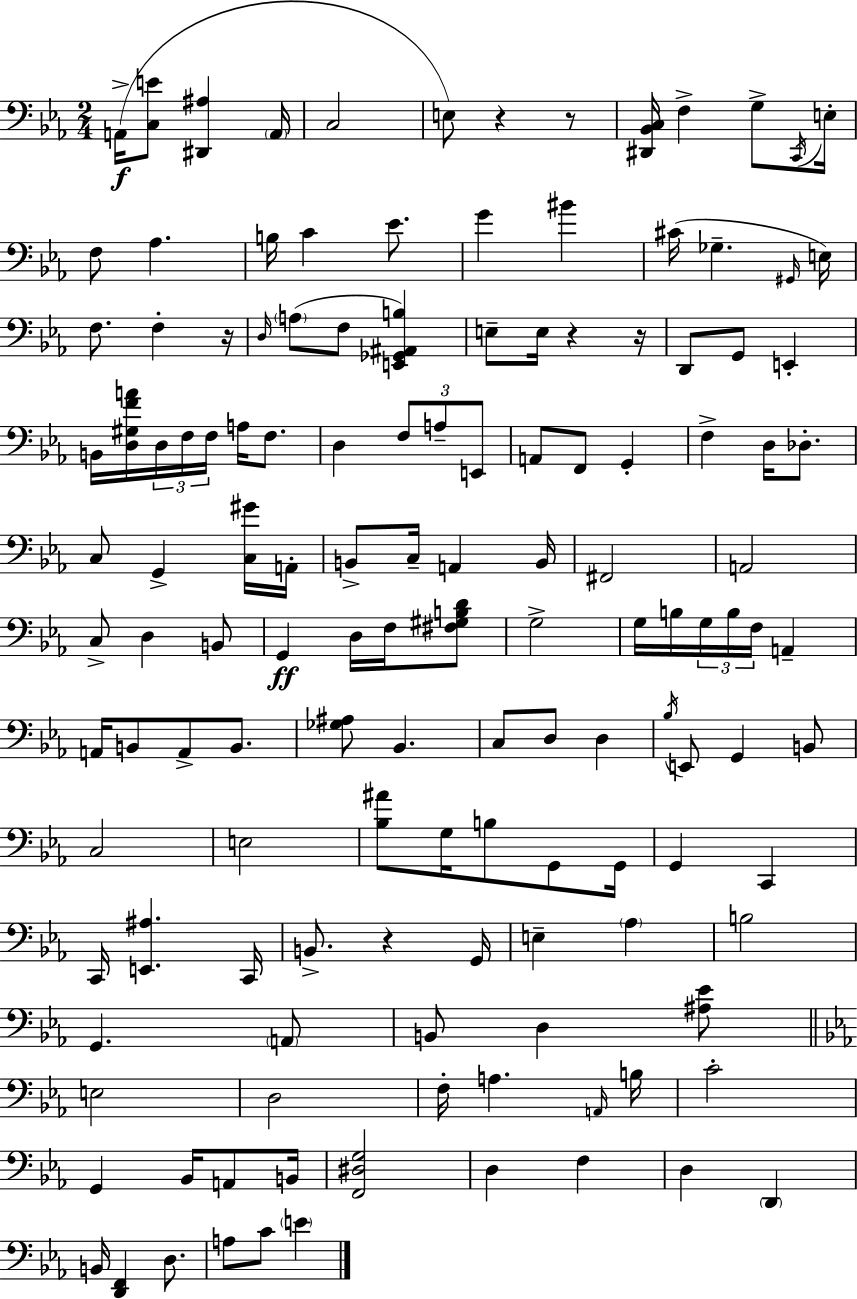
{
  \clef bass
  \numericTimeSignature
  \time 2/4
  \key ees \major
  a,16->(\f <c e'>8 <dis, ais>4 \parenthesize a,16 | c2 | e8) r4 r8 | <dis, bes, c>16 f4-> g8-> \acciaccatura { c,16 } e16-. | \break f8 aes4. | b16 c'4 ees'8. | g'4 bis'4 | cis'16( ges4.-- \grace { gis,16 } e16) | \break f8. f4-. r16 | \grace { d16 }( \parenthesize a8 f8 <e, ges, ais, b>4) | e8-- e16 r4 r16 | d,8 g,8 e,4-. | \break b,16 <d gis f' a'>16 \tuplet 3/2 { d16 f16 f16 } a16 f8. | d4 \tuplet 3/2 { f8 a8-- e,8 } | a,8 f,8 g,4-. | f4-> d16 des8.-. | \break c8 g,4-> <c gis'>16 a,16-. | b,8-> c16-- a,4 b,16 | fis,2 | a,2 | \break c8-> d4 b,8 | g,4\ff d16 f16 <fis gis b d'>8 | g2-> | g16 b16 \tuplet 3/2 { g16 b16 f16 } a,4-- | \break a,16 b,8 a,8-> b,8. | <ges ais>8 bes,4. | c8 d8 d4 | \acciaccatura { bes16 } e,8 g,4 b,8 | \break c2 | e2 | <bes ais'>8 g16 b8 g,8 g,16 | g,4 c,4 | \break c,16 <e, ais>4. c,16 | b,8.-> r4 g,16 | e4-- \parenthesize aes4 | b2 | \break g,4. \parenthesize a,8 | b,8 d4 <ais ees'>8 | \bar "||" \break \key ees \major e2 | d2 | f16-. a4. \grace { a,16 } b16 | c'2-. | \break g,4 bes,16 a,8 b,16 | <f, dis g>2 | d4 f4 | d4 \parenthesize d,4 | \break b,16 <d, f,>4 d8. | a8 c'8 \parenthesize e'4 | \bar "|."
}